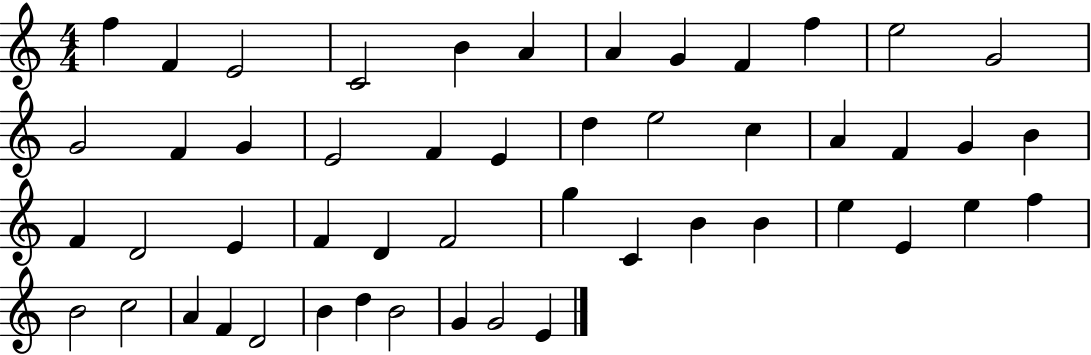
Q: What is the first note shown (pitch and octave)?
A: F5